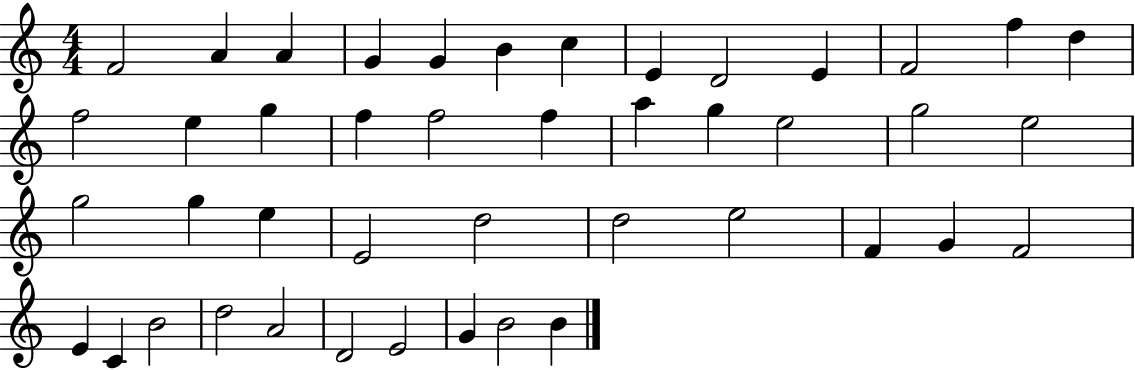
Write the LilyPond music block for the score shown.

{
  \clef treble
  \numericTimeSignature
  \time 4/4
  \key c \major
  f'2 a'4 a'4 | g'4 g'4 b'4 c''4 | e'4 d'2 e'4 | f'2 f''4 d''4 | \break f''2 e''4 g''4 | f''4 f''2 f''4 | a''4 g''4 e''2 | g''2 e''2 | \break g''2 g''4 e''4 | e'2 d''2 | d''2 e''2 | f'4 g'4 f'2 | \break e'4 c'4 b'2 | d''2 a'2 | d'2 e'2 | g'4 b'2 b'4 | \break \bar "|."
}